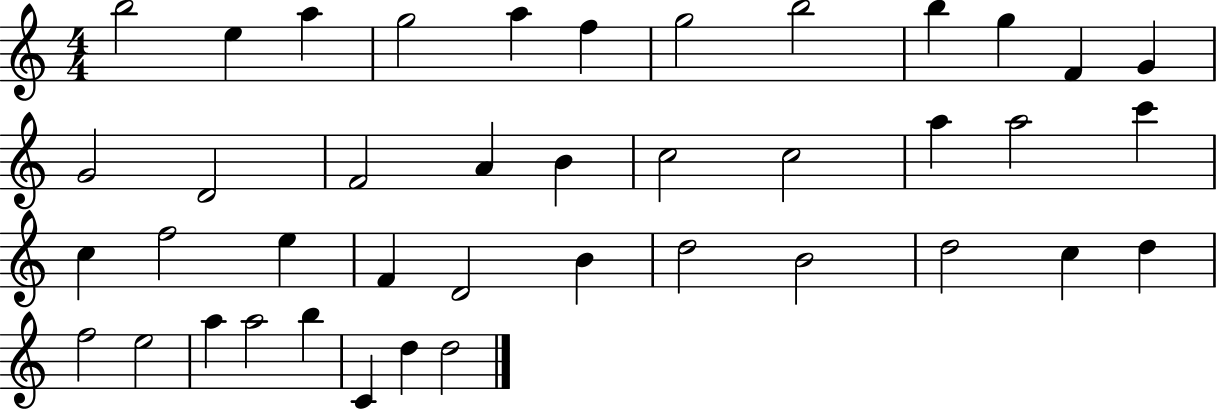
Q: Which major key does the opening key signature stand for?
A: C major